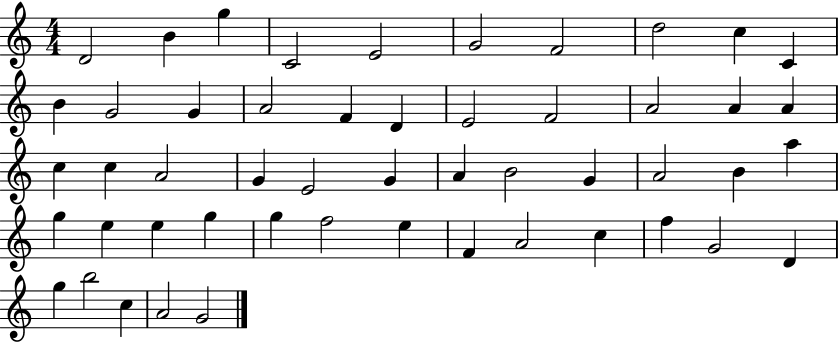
X:1
T:
M:4/4
L:1/8
K:C
D4 B2 g2 | C4 E4 | G4 F4 | d4 c2 C2 |
B2 G4 G2 | A4 F2 D2 | E4 F4 | A4 A2 A2 |
c2 c2 A4 | G2 E4 G2 | A2 B4 G2 | A4 B2 a2 |
g2 e2 e2 g2 | g2 f4 e2 | F2 A4 c2 | f2 G4 D2 |
g2 b4 c2 | A4 G4 |]